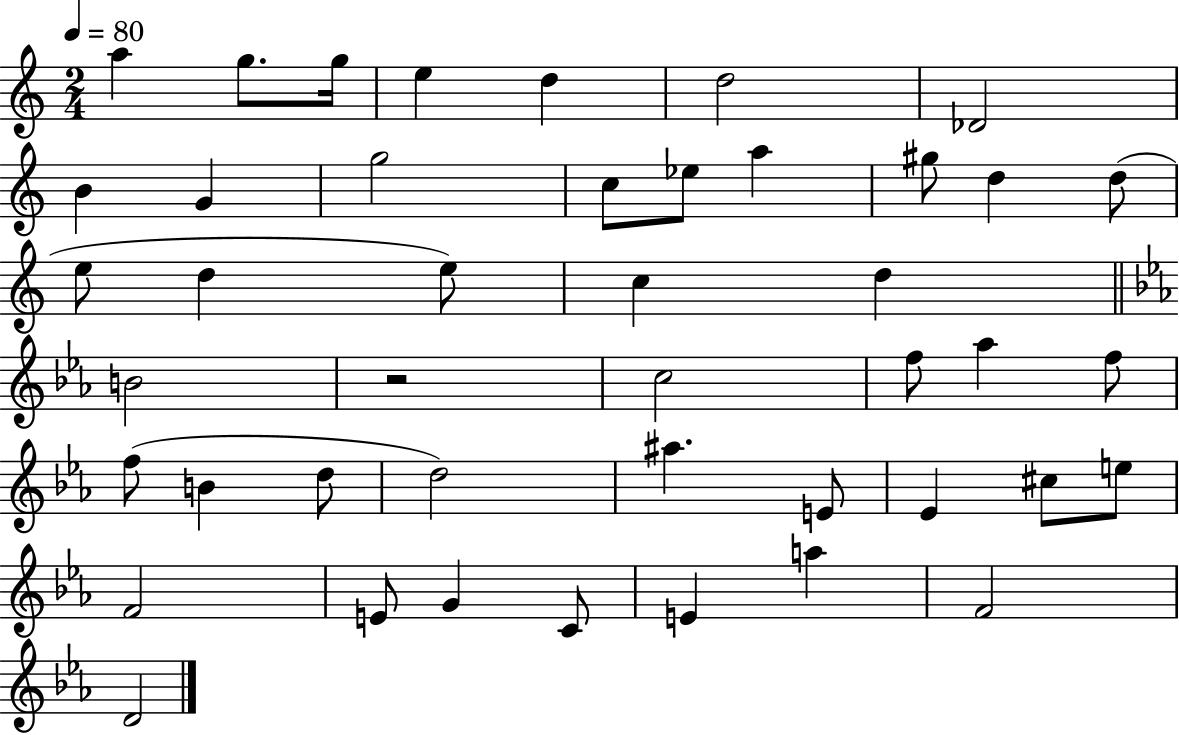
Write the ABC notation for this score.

X:1
T:
M:2/4
L:1/8
Q:1/4=80
K:C
a2 g3/2 g/2 | e2 d2 | d4 | _D4 |
B2 G2 | g4 | c _e a2 | ^g d2 (d |
e d2 e) | c2 d2 ||
K:Eb
=B4 | z4 | c4 | f a2 f |
(f =B2 d | d4) | ^a3 =E | E2 ^c =e |
F4 | =E G2 C | =E2 =a2 | F4 |
D4 |]